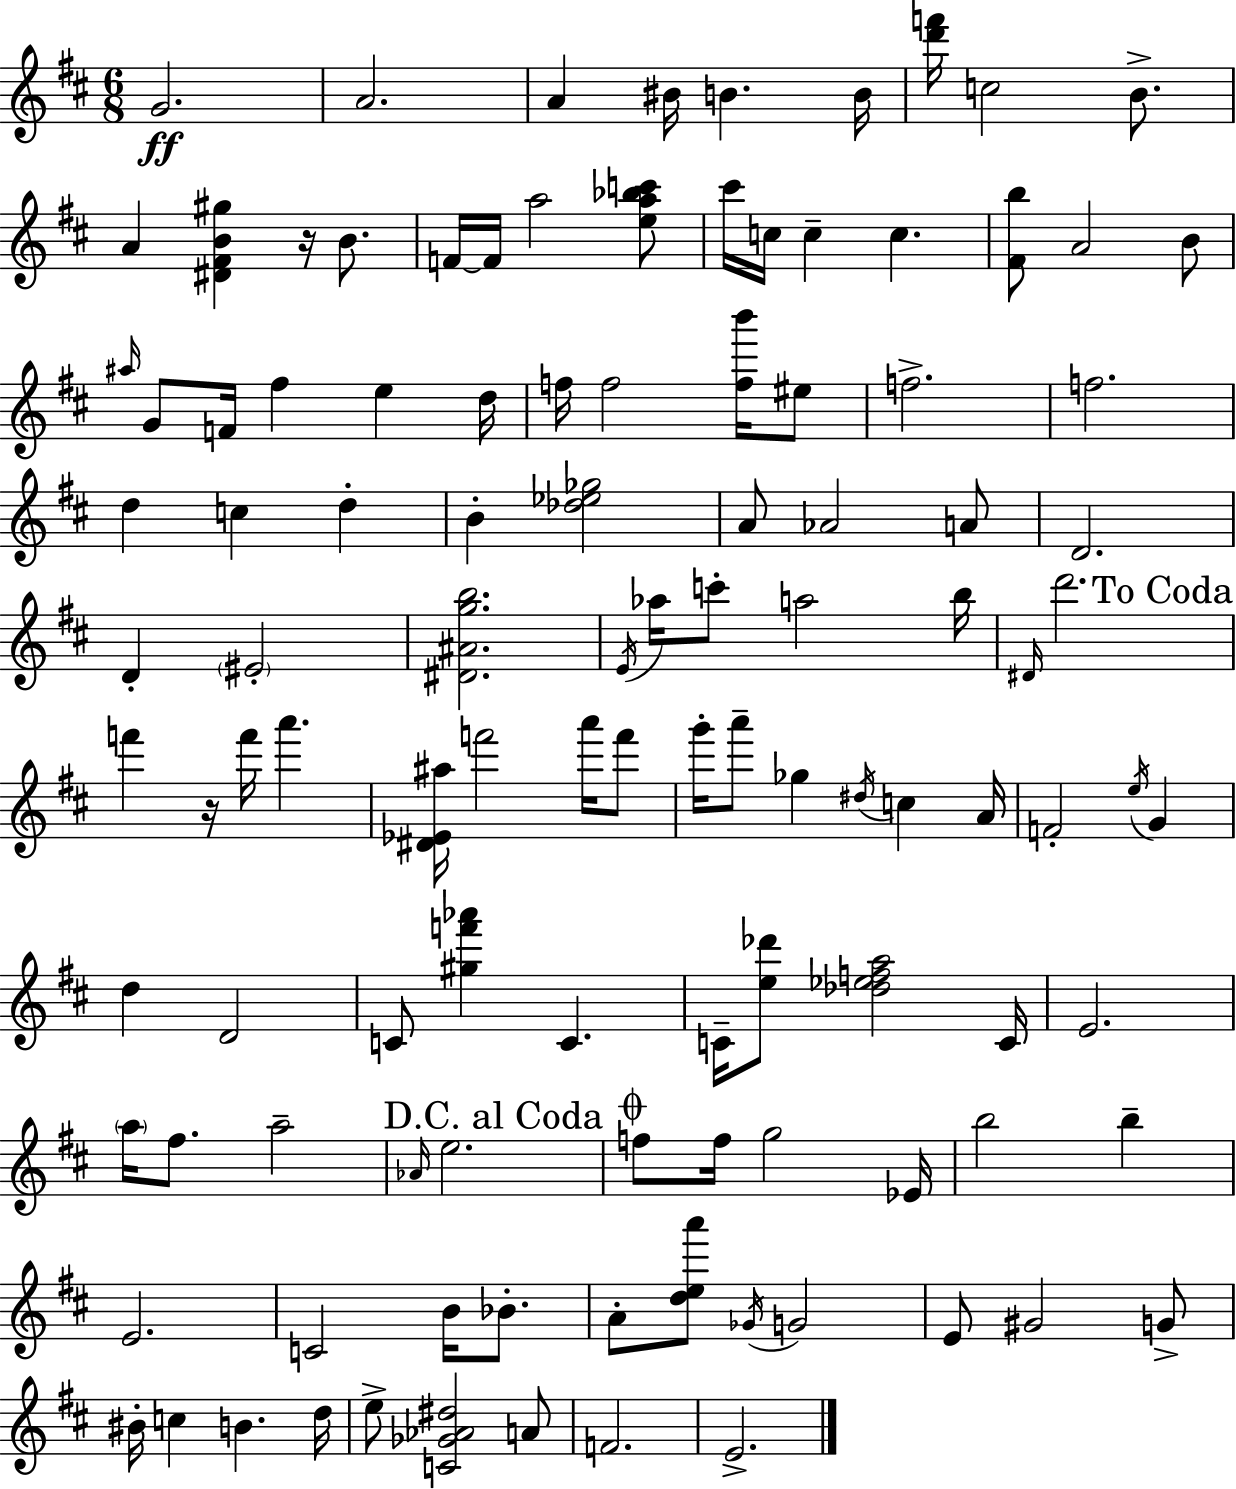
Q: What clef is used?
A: treble